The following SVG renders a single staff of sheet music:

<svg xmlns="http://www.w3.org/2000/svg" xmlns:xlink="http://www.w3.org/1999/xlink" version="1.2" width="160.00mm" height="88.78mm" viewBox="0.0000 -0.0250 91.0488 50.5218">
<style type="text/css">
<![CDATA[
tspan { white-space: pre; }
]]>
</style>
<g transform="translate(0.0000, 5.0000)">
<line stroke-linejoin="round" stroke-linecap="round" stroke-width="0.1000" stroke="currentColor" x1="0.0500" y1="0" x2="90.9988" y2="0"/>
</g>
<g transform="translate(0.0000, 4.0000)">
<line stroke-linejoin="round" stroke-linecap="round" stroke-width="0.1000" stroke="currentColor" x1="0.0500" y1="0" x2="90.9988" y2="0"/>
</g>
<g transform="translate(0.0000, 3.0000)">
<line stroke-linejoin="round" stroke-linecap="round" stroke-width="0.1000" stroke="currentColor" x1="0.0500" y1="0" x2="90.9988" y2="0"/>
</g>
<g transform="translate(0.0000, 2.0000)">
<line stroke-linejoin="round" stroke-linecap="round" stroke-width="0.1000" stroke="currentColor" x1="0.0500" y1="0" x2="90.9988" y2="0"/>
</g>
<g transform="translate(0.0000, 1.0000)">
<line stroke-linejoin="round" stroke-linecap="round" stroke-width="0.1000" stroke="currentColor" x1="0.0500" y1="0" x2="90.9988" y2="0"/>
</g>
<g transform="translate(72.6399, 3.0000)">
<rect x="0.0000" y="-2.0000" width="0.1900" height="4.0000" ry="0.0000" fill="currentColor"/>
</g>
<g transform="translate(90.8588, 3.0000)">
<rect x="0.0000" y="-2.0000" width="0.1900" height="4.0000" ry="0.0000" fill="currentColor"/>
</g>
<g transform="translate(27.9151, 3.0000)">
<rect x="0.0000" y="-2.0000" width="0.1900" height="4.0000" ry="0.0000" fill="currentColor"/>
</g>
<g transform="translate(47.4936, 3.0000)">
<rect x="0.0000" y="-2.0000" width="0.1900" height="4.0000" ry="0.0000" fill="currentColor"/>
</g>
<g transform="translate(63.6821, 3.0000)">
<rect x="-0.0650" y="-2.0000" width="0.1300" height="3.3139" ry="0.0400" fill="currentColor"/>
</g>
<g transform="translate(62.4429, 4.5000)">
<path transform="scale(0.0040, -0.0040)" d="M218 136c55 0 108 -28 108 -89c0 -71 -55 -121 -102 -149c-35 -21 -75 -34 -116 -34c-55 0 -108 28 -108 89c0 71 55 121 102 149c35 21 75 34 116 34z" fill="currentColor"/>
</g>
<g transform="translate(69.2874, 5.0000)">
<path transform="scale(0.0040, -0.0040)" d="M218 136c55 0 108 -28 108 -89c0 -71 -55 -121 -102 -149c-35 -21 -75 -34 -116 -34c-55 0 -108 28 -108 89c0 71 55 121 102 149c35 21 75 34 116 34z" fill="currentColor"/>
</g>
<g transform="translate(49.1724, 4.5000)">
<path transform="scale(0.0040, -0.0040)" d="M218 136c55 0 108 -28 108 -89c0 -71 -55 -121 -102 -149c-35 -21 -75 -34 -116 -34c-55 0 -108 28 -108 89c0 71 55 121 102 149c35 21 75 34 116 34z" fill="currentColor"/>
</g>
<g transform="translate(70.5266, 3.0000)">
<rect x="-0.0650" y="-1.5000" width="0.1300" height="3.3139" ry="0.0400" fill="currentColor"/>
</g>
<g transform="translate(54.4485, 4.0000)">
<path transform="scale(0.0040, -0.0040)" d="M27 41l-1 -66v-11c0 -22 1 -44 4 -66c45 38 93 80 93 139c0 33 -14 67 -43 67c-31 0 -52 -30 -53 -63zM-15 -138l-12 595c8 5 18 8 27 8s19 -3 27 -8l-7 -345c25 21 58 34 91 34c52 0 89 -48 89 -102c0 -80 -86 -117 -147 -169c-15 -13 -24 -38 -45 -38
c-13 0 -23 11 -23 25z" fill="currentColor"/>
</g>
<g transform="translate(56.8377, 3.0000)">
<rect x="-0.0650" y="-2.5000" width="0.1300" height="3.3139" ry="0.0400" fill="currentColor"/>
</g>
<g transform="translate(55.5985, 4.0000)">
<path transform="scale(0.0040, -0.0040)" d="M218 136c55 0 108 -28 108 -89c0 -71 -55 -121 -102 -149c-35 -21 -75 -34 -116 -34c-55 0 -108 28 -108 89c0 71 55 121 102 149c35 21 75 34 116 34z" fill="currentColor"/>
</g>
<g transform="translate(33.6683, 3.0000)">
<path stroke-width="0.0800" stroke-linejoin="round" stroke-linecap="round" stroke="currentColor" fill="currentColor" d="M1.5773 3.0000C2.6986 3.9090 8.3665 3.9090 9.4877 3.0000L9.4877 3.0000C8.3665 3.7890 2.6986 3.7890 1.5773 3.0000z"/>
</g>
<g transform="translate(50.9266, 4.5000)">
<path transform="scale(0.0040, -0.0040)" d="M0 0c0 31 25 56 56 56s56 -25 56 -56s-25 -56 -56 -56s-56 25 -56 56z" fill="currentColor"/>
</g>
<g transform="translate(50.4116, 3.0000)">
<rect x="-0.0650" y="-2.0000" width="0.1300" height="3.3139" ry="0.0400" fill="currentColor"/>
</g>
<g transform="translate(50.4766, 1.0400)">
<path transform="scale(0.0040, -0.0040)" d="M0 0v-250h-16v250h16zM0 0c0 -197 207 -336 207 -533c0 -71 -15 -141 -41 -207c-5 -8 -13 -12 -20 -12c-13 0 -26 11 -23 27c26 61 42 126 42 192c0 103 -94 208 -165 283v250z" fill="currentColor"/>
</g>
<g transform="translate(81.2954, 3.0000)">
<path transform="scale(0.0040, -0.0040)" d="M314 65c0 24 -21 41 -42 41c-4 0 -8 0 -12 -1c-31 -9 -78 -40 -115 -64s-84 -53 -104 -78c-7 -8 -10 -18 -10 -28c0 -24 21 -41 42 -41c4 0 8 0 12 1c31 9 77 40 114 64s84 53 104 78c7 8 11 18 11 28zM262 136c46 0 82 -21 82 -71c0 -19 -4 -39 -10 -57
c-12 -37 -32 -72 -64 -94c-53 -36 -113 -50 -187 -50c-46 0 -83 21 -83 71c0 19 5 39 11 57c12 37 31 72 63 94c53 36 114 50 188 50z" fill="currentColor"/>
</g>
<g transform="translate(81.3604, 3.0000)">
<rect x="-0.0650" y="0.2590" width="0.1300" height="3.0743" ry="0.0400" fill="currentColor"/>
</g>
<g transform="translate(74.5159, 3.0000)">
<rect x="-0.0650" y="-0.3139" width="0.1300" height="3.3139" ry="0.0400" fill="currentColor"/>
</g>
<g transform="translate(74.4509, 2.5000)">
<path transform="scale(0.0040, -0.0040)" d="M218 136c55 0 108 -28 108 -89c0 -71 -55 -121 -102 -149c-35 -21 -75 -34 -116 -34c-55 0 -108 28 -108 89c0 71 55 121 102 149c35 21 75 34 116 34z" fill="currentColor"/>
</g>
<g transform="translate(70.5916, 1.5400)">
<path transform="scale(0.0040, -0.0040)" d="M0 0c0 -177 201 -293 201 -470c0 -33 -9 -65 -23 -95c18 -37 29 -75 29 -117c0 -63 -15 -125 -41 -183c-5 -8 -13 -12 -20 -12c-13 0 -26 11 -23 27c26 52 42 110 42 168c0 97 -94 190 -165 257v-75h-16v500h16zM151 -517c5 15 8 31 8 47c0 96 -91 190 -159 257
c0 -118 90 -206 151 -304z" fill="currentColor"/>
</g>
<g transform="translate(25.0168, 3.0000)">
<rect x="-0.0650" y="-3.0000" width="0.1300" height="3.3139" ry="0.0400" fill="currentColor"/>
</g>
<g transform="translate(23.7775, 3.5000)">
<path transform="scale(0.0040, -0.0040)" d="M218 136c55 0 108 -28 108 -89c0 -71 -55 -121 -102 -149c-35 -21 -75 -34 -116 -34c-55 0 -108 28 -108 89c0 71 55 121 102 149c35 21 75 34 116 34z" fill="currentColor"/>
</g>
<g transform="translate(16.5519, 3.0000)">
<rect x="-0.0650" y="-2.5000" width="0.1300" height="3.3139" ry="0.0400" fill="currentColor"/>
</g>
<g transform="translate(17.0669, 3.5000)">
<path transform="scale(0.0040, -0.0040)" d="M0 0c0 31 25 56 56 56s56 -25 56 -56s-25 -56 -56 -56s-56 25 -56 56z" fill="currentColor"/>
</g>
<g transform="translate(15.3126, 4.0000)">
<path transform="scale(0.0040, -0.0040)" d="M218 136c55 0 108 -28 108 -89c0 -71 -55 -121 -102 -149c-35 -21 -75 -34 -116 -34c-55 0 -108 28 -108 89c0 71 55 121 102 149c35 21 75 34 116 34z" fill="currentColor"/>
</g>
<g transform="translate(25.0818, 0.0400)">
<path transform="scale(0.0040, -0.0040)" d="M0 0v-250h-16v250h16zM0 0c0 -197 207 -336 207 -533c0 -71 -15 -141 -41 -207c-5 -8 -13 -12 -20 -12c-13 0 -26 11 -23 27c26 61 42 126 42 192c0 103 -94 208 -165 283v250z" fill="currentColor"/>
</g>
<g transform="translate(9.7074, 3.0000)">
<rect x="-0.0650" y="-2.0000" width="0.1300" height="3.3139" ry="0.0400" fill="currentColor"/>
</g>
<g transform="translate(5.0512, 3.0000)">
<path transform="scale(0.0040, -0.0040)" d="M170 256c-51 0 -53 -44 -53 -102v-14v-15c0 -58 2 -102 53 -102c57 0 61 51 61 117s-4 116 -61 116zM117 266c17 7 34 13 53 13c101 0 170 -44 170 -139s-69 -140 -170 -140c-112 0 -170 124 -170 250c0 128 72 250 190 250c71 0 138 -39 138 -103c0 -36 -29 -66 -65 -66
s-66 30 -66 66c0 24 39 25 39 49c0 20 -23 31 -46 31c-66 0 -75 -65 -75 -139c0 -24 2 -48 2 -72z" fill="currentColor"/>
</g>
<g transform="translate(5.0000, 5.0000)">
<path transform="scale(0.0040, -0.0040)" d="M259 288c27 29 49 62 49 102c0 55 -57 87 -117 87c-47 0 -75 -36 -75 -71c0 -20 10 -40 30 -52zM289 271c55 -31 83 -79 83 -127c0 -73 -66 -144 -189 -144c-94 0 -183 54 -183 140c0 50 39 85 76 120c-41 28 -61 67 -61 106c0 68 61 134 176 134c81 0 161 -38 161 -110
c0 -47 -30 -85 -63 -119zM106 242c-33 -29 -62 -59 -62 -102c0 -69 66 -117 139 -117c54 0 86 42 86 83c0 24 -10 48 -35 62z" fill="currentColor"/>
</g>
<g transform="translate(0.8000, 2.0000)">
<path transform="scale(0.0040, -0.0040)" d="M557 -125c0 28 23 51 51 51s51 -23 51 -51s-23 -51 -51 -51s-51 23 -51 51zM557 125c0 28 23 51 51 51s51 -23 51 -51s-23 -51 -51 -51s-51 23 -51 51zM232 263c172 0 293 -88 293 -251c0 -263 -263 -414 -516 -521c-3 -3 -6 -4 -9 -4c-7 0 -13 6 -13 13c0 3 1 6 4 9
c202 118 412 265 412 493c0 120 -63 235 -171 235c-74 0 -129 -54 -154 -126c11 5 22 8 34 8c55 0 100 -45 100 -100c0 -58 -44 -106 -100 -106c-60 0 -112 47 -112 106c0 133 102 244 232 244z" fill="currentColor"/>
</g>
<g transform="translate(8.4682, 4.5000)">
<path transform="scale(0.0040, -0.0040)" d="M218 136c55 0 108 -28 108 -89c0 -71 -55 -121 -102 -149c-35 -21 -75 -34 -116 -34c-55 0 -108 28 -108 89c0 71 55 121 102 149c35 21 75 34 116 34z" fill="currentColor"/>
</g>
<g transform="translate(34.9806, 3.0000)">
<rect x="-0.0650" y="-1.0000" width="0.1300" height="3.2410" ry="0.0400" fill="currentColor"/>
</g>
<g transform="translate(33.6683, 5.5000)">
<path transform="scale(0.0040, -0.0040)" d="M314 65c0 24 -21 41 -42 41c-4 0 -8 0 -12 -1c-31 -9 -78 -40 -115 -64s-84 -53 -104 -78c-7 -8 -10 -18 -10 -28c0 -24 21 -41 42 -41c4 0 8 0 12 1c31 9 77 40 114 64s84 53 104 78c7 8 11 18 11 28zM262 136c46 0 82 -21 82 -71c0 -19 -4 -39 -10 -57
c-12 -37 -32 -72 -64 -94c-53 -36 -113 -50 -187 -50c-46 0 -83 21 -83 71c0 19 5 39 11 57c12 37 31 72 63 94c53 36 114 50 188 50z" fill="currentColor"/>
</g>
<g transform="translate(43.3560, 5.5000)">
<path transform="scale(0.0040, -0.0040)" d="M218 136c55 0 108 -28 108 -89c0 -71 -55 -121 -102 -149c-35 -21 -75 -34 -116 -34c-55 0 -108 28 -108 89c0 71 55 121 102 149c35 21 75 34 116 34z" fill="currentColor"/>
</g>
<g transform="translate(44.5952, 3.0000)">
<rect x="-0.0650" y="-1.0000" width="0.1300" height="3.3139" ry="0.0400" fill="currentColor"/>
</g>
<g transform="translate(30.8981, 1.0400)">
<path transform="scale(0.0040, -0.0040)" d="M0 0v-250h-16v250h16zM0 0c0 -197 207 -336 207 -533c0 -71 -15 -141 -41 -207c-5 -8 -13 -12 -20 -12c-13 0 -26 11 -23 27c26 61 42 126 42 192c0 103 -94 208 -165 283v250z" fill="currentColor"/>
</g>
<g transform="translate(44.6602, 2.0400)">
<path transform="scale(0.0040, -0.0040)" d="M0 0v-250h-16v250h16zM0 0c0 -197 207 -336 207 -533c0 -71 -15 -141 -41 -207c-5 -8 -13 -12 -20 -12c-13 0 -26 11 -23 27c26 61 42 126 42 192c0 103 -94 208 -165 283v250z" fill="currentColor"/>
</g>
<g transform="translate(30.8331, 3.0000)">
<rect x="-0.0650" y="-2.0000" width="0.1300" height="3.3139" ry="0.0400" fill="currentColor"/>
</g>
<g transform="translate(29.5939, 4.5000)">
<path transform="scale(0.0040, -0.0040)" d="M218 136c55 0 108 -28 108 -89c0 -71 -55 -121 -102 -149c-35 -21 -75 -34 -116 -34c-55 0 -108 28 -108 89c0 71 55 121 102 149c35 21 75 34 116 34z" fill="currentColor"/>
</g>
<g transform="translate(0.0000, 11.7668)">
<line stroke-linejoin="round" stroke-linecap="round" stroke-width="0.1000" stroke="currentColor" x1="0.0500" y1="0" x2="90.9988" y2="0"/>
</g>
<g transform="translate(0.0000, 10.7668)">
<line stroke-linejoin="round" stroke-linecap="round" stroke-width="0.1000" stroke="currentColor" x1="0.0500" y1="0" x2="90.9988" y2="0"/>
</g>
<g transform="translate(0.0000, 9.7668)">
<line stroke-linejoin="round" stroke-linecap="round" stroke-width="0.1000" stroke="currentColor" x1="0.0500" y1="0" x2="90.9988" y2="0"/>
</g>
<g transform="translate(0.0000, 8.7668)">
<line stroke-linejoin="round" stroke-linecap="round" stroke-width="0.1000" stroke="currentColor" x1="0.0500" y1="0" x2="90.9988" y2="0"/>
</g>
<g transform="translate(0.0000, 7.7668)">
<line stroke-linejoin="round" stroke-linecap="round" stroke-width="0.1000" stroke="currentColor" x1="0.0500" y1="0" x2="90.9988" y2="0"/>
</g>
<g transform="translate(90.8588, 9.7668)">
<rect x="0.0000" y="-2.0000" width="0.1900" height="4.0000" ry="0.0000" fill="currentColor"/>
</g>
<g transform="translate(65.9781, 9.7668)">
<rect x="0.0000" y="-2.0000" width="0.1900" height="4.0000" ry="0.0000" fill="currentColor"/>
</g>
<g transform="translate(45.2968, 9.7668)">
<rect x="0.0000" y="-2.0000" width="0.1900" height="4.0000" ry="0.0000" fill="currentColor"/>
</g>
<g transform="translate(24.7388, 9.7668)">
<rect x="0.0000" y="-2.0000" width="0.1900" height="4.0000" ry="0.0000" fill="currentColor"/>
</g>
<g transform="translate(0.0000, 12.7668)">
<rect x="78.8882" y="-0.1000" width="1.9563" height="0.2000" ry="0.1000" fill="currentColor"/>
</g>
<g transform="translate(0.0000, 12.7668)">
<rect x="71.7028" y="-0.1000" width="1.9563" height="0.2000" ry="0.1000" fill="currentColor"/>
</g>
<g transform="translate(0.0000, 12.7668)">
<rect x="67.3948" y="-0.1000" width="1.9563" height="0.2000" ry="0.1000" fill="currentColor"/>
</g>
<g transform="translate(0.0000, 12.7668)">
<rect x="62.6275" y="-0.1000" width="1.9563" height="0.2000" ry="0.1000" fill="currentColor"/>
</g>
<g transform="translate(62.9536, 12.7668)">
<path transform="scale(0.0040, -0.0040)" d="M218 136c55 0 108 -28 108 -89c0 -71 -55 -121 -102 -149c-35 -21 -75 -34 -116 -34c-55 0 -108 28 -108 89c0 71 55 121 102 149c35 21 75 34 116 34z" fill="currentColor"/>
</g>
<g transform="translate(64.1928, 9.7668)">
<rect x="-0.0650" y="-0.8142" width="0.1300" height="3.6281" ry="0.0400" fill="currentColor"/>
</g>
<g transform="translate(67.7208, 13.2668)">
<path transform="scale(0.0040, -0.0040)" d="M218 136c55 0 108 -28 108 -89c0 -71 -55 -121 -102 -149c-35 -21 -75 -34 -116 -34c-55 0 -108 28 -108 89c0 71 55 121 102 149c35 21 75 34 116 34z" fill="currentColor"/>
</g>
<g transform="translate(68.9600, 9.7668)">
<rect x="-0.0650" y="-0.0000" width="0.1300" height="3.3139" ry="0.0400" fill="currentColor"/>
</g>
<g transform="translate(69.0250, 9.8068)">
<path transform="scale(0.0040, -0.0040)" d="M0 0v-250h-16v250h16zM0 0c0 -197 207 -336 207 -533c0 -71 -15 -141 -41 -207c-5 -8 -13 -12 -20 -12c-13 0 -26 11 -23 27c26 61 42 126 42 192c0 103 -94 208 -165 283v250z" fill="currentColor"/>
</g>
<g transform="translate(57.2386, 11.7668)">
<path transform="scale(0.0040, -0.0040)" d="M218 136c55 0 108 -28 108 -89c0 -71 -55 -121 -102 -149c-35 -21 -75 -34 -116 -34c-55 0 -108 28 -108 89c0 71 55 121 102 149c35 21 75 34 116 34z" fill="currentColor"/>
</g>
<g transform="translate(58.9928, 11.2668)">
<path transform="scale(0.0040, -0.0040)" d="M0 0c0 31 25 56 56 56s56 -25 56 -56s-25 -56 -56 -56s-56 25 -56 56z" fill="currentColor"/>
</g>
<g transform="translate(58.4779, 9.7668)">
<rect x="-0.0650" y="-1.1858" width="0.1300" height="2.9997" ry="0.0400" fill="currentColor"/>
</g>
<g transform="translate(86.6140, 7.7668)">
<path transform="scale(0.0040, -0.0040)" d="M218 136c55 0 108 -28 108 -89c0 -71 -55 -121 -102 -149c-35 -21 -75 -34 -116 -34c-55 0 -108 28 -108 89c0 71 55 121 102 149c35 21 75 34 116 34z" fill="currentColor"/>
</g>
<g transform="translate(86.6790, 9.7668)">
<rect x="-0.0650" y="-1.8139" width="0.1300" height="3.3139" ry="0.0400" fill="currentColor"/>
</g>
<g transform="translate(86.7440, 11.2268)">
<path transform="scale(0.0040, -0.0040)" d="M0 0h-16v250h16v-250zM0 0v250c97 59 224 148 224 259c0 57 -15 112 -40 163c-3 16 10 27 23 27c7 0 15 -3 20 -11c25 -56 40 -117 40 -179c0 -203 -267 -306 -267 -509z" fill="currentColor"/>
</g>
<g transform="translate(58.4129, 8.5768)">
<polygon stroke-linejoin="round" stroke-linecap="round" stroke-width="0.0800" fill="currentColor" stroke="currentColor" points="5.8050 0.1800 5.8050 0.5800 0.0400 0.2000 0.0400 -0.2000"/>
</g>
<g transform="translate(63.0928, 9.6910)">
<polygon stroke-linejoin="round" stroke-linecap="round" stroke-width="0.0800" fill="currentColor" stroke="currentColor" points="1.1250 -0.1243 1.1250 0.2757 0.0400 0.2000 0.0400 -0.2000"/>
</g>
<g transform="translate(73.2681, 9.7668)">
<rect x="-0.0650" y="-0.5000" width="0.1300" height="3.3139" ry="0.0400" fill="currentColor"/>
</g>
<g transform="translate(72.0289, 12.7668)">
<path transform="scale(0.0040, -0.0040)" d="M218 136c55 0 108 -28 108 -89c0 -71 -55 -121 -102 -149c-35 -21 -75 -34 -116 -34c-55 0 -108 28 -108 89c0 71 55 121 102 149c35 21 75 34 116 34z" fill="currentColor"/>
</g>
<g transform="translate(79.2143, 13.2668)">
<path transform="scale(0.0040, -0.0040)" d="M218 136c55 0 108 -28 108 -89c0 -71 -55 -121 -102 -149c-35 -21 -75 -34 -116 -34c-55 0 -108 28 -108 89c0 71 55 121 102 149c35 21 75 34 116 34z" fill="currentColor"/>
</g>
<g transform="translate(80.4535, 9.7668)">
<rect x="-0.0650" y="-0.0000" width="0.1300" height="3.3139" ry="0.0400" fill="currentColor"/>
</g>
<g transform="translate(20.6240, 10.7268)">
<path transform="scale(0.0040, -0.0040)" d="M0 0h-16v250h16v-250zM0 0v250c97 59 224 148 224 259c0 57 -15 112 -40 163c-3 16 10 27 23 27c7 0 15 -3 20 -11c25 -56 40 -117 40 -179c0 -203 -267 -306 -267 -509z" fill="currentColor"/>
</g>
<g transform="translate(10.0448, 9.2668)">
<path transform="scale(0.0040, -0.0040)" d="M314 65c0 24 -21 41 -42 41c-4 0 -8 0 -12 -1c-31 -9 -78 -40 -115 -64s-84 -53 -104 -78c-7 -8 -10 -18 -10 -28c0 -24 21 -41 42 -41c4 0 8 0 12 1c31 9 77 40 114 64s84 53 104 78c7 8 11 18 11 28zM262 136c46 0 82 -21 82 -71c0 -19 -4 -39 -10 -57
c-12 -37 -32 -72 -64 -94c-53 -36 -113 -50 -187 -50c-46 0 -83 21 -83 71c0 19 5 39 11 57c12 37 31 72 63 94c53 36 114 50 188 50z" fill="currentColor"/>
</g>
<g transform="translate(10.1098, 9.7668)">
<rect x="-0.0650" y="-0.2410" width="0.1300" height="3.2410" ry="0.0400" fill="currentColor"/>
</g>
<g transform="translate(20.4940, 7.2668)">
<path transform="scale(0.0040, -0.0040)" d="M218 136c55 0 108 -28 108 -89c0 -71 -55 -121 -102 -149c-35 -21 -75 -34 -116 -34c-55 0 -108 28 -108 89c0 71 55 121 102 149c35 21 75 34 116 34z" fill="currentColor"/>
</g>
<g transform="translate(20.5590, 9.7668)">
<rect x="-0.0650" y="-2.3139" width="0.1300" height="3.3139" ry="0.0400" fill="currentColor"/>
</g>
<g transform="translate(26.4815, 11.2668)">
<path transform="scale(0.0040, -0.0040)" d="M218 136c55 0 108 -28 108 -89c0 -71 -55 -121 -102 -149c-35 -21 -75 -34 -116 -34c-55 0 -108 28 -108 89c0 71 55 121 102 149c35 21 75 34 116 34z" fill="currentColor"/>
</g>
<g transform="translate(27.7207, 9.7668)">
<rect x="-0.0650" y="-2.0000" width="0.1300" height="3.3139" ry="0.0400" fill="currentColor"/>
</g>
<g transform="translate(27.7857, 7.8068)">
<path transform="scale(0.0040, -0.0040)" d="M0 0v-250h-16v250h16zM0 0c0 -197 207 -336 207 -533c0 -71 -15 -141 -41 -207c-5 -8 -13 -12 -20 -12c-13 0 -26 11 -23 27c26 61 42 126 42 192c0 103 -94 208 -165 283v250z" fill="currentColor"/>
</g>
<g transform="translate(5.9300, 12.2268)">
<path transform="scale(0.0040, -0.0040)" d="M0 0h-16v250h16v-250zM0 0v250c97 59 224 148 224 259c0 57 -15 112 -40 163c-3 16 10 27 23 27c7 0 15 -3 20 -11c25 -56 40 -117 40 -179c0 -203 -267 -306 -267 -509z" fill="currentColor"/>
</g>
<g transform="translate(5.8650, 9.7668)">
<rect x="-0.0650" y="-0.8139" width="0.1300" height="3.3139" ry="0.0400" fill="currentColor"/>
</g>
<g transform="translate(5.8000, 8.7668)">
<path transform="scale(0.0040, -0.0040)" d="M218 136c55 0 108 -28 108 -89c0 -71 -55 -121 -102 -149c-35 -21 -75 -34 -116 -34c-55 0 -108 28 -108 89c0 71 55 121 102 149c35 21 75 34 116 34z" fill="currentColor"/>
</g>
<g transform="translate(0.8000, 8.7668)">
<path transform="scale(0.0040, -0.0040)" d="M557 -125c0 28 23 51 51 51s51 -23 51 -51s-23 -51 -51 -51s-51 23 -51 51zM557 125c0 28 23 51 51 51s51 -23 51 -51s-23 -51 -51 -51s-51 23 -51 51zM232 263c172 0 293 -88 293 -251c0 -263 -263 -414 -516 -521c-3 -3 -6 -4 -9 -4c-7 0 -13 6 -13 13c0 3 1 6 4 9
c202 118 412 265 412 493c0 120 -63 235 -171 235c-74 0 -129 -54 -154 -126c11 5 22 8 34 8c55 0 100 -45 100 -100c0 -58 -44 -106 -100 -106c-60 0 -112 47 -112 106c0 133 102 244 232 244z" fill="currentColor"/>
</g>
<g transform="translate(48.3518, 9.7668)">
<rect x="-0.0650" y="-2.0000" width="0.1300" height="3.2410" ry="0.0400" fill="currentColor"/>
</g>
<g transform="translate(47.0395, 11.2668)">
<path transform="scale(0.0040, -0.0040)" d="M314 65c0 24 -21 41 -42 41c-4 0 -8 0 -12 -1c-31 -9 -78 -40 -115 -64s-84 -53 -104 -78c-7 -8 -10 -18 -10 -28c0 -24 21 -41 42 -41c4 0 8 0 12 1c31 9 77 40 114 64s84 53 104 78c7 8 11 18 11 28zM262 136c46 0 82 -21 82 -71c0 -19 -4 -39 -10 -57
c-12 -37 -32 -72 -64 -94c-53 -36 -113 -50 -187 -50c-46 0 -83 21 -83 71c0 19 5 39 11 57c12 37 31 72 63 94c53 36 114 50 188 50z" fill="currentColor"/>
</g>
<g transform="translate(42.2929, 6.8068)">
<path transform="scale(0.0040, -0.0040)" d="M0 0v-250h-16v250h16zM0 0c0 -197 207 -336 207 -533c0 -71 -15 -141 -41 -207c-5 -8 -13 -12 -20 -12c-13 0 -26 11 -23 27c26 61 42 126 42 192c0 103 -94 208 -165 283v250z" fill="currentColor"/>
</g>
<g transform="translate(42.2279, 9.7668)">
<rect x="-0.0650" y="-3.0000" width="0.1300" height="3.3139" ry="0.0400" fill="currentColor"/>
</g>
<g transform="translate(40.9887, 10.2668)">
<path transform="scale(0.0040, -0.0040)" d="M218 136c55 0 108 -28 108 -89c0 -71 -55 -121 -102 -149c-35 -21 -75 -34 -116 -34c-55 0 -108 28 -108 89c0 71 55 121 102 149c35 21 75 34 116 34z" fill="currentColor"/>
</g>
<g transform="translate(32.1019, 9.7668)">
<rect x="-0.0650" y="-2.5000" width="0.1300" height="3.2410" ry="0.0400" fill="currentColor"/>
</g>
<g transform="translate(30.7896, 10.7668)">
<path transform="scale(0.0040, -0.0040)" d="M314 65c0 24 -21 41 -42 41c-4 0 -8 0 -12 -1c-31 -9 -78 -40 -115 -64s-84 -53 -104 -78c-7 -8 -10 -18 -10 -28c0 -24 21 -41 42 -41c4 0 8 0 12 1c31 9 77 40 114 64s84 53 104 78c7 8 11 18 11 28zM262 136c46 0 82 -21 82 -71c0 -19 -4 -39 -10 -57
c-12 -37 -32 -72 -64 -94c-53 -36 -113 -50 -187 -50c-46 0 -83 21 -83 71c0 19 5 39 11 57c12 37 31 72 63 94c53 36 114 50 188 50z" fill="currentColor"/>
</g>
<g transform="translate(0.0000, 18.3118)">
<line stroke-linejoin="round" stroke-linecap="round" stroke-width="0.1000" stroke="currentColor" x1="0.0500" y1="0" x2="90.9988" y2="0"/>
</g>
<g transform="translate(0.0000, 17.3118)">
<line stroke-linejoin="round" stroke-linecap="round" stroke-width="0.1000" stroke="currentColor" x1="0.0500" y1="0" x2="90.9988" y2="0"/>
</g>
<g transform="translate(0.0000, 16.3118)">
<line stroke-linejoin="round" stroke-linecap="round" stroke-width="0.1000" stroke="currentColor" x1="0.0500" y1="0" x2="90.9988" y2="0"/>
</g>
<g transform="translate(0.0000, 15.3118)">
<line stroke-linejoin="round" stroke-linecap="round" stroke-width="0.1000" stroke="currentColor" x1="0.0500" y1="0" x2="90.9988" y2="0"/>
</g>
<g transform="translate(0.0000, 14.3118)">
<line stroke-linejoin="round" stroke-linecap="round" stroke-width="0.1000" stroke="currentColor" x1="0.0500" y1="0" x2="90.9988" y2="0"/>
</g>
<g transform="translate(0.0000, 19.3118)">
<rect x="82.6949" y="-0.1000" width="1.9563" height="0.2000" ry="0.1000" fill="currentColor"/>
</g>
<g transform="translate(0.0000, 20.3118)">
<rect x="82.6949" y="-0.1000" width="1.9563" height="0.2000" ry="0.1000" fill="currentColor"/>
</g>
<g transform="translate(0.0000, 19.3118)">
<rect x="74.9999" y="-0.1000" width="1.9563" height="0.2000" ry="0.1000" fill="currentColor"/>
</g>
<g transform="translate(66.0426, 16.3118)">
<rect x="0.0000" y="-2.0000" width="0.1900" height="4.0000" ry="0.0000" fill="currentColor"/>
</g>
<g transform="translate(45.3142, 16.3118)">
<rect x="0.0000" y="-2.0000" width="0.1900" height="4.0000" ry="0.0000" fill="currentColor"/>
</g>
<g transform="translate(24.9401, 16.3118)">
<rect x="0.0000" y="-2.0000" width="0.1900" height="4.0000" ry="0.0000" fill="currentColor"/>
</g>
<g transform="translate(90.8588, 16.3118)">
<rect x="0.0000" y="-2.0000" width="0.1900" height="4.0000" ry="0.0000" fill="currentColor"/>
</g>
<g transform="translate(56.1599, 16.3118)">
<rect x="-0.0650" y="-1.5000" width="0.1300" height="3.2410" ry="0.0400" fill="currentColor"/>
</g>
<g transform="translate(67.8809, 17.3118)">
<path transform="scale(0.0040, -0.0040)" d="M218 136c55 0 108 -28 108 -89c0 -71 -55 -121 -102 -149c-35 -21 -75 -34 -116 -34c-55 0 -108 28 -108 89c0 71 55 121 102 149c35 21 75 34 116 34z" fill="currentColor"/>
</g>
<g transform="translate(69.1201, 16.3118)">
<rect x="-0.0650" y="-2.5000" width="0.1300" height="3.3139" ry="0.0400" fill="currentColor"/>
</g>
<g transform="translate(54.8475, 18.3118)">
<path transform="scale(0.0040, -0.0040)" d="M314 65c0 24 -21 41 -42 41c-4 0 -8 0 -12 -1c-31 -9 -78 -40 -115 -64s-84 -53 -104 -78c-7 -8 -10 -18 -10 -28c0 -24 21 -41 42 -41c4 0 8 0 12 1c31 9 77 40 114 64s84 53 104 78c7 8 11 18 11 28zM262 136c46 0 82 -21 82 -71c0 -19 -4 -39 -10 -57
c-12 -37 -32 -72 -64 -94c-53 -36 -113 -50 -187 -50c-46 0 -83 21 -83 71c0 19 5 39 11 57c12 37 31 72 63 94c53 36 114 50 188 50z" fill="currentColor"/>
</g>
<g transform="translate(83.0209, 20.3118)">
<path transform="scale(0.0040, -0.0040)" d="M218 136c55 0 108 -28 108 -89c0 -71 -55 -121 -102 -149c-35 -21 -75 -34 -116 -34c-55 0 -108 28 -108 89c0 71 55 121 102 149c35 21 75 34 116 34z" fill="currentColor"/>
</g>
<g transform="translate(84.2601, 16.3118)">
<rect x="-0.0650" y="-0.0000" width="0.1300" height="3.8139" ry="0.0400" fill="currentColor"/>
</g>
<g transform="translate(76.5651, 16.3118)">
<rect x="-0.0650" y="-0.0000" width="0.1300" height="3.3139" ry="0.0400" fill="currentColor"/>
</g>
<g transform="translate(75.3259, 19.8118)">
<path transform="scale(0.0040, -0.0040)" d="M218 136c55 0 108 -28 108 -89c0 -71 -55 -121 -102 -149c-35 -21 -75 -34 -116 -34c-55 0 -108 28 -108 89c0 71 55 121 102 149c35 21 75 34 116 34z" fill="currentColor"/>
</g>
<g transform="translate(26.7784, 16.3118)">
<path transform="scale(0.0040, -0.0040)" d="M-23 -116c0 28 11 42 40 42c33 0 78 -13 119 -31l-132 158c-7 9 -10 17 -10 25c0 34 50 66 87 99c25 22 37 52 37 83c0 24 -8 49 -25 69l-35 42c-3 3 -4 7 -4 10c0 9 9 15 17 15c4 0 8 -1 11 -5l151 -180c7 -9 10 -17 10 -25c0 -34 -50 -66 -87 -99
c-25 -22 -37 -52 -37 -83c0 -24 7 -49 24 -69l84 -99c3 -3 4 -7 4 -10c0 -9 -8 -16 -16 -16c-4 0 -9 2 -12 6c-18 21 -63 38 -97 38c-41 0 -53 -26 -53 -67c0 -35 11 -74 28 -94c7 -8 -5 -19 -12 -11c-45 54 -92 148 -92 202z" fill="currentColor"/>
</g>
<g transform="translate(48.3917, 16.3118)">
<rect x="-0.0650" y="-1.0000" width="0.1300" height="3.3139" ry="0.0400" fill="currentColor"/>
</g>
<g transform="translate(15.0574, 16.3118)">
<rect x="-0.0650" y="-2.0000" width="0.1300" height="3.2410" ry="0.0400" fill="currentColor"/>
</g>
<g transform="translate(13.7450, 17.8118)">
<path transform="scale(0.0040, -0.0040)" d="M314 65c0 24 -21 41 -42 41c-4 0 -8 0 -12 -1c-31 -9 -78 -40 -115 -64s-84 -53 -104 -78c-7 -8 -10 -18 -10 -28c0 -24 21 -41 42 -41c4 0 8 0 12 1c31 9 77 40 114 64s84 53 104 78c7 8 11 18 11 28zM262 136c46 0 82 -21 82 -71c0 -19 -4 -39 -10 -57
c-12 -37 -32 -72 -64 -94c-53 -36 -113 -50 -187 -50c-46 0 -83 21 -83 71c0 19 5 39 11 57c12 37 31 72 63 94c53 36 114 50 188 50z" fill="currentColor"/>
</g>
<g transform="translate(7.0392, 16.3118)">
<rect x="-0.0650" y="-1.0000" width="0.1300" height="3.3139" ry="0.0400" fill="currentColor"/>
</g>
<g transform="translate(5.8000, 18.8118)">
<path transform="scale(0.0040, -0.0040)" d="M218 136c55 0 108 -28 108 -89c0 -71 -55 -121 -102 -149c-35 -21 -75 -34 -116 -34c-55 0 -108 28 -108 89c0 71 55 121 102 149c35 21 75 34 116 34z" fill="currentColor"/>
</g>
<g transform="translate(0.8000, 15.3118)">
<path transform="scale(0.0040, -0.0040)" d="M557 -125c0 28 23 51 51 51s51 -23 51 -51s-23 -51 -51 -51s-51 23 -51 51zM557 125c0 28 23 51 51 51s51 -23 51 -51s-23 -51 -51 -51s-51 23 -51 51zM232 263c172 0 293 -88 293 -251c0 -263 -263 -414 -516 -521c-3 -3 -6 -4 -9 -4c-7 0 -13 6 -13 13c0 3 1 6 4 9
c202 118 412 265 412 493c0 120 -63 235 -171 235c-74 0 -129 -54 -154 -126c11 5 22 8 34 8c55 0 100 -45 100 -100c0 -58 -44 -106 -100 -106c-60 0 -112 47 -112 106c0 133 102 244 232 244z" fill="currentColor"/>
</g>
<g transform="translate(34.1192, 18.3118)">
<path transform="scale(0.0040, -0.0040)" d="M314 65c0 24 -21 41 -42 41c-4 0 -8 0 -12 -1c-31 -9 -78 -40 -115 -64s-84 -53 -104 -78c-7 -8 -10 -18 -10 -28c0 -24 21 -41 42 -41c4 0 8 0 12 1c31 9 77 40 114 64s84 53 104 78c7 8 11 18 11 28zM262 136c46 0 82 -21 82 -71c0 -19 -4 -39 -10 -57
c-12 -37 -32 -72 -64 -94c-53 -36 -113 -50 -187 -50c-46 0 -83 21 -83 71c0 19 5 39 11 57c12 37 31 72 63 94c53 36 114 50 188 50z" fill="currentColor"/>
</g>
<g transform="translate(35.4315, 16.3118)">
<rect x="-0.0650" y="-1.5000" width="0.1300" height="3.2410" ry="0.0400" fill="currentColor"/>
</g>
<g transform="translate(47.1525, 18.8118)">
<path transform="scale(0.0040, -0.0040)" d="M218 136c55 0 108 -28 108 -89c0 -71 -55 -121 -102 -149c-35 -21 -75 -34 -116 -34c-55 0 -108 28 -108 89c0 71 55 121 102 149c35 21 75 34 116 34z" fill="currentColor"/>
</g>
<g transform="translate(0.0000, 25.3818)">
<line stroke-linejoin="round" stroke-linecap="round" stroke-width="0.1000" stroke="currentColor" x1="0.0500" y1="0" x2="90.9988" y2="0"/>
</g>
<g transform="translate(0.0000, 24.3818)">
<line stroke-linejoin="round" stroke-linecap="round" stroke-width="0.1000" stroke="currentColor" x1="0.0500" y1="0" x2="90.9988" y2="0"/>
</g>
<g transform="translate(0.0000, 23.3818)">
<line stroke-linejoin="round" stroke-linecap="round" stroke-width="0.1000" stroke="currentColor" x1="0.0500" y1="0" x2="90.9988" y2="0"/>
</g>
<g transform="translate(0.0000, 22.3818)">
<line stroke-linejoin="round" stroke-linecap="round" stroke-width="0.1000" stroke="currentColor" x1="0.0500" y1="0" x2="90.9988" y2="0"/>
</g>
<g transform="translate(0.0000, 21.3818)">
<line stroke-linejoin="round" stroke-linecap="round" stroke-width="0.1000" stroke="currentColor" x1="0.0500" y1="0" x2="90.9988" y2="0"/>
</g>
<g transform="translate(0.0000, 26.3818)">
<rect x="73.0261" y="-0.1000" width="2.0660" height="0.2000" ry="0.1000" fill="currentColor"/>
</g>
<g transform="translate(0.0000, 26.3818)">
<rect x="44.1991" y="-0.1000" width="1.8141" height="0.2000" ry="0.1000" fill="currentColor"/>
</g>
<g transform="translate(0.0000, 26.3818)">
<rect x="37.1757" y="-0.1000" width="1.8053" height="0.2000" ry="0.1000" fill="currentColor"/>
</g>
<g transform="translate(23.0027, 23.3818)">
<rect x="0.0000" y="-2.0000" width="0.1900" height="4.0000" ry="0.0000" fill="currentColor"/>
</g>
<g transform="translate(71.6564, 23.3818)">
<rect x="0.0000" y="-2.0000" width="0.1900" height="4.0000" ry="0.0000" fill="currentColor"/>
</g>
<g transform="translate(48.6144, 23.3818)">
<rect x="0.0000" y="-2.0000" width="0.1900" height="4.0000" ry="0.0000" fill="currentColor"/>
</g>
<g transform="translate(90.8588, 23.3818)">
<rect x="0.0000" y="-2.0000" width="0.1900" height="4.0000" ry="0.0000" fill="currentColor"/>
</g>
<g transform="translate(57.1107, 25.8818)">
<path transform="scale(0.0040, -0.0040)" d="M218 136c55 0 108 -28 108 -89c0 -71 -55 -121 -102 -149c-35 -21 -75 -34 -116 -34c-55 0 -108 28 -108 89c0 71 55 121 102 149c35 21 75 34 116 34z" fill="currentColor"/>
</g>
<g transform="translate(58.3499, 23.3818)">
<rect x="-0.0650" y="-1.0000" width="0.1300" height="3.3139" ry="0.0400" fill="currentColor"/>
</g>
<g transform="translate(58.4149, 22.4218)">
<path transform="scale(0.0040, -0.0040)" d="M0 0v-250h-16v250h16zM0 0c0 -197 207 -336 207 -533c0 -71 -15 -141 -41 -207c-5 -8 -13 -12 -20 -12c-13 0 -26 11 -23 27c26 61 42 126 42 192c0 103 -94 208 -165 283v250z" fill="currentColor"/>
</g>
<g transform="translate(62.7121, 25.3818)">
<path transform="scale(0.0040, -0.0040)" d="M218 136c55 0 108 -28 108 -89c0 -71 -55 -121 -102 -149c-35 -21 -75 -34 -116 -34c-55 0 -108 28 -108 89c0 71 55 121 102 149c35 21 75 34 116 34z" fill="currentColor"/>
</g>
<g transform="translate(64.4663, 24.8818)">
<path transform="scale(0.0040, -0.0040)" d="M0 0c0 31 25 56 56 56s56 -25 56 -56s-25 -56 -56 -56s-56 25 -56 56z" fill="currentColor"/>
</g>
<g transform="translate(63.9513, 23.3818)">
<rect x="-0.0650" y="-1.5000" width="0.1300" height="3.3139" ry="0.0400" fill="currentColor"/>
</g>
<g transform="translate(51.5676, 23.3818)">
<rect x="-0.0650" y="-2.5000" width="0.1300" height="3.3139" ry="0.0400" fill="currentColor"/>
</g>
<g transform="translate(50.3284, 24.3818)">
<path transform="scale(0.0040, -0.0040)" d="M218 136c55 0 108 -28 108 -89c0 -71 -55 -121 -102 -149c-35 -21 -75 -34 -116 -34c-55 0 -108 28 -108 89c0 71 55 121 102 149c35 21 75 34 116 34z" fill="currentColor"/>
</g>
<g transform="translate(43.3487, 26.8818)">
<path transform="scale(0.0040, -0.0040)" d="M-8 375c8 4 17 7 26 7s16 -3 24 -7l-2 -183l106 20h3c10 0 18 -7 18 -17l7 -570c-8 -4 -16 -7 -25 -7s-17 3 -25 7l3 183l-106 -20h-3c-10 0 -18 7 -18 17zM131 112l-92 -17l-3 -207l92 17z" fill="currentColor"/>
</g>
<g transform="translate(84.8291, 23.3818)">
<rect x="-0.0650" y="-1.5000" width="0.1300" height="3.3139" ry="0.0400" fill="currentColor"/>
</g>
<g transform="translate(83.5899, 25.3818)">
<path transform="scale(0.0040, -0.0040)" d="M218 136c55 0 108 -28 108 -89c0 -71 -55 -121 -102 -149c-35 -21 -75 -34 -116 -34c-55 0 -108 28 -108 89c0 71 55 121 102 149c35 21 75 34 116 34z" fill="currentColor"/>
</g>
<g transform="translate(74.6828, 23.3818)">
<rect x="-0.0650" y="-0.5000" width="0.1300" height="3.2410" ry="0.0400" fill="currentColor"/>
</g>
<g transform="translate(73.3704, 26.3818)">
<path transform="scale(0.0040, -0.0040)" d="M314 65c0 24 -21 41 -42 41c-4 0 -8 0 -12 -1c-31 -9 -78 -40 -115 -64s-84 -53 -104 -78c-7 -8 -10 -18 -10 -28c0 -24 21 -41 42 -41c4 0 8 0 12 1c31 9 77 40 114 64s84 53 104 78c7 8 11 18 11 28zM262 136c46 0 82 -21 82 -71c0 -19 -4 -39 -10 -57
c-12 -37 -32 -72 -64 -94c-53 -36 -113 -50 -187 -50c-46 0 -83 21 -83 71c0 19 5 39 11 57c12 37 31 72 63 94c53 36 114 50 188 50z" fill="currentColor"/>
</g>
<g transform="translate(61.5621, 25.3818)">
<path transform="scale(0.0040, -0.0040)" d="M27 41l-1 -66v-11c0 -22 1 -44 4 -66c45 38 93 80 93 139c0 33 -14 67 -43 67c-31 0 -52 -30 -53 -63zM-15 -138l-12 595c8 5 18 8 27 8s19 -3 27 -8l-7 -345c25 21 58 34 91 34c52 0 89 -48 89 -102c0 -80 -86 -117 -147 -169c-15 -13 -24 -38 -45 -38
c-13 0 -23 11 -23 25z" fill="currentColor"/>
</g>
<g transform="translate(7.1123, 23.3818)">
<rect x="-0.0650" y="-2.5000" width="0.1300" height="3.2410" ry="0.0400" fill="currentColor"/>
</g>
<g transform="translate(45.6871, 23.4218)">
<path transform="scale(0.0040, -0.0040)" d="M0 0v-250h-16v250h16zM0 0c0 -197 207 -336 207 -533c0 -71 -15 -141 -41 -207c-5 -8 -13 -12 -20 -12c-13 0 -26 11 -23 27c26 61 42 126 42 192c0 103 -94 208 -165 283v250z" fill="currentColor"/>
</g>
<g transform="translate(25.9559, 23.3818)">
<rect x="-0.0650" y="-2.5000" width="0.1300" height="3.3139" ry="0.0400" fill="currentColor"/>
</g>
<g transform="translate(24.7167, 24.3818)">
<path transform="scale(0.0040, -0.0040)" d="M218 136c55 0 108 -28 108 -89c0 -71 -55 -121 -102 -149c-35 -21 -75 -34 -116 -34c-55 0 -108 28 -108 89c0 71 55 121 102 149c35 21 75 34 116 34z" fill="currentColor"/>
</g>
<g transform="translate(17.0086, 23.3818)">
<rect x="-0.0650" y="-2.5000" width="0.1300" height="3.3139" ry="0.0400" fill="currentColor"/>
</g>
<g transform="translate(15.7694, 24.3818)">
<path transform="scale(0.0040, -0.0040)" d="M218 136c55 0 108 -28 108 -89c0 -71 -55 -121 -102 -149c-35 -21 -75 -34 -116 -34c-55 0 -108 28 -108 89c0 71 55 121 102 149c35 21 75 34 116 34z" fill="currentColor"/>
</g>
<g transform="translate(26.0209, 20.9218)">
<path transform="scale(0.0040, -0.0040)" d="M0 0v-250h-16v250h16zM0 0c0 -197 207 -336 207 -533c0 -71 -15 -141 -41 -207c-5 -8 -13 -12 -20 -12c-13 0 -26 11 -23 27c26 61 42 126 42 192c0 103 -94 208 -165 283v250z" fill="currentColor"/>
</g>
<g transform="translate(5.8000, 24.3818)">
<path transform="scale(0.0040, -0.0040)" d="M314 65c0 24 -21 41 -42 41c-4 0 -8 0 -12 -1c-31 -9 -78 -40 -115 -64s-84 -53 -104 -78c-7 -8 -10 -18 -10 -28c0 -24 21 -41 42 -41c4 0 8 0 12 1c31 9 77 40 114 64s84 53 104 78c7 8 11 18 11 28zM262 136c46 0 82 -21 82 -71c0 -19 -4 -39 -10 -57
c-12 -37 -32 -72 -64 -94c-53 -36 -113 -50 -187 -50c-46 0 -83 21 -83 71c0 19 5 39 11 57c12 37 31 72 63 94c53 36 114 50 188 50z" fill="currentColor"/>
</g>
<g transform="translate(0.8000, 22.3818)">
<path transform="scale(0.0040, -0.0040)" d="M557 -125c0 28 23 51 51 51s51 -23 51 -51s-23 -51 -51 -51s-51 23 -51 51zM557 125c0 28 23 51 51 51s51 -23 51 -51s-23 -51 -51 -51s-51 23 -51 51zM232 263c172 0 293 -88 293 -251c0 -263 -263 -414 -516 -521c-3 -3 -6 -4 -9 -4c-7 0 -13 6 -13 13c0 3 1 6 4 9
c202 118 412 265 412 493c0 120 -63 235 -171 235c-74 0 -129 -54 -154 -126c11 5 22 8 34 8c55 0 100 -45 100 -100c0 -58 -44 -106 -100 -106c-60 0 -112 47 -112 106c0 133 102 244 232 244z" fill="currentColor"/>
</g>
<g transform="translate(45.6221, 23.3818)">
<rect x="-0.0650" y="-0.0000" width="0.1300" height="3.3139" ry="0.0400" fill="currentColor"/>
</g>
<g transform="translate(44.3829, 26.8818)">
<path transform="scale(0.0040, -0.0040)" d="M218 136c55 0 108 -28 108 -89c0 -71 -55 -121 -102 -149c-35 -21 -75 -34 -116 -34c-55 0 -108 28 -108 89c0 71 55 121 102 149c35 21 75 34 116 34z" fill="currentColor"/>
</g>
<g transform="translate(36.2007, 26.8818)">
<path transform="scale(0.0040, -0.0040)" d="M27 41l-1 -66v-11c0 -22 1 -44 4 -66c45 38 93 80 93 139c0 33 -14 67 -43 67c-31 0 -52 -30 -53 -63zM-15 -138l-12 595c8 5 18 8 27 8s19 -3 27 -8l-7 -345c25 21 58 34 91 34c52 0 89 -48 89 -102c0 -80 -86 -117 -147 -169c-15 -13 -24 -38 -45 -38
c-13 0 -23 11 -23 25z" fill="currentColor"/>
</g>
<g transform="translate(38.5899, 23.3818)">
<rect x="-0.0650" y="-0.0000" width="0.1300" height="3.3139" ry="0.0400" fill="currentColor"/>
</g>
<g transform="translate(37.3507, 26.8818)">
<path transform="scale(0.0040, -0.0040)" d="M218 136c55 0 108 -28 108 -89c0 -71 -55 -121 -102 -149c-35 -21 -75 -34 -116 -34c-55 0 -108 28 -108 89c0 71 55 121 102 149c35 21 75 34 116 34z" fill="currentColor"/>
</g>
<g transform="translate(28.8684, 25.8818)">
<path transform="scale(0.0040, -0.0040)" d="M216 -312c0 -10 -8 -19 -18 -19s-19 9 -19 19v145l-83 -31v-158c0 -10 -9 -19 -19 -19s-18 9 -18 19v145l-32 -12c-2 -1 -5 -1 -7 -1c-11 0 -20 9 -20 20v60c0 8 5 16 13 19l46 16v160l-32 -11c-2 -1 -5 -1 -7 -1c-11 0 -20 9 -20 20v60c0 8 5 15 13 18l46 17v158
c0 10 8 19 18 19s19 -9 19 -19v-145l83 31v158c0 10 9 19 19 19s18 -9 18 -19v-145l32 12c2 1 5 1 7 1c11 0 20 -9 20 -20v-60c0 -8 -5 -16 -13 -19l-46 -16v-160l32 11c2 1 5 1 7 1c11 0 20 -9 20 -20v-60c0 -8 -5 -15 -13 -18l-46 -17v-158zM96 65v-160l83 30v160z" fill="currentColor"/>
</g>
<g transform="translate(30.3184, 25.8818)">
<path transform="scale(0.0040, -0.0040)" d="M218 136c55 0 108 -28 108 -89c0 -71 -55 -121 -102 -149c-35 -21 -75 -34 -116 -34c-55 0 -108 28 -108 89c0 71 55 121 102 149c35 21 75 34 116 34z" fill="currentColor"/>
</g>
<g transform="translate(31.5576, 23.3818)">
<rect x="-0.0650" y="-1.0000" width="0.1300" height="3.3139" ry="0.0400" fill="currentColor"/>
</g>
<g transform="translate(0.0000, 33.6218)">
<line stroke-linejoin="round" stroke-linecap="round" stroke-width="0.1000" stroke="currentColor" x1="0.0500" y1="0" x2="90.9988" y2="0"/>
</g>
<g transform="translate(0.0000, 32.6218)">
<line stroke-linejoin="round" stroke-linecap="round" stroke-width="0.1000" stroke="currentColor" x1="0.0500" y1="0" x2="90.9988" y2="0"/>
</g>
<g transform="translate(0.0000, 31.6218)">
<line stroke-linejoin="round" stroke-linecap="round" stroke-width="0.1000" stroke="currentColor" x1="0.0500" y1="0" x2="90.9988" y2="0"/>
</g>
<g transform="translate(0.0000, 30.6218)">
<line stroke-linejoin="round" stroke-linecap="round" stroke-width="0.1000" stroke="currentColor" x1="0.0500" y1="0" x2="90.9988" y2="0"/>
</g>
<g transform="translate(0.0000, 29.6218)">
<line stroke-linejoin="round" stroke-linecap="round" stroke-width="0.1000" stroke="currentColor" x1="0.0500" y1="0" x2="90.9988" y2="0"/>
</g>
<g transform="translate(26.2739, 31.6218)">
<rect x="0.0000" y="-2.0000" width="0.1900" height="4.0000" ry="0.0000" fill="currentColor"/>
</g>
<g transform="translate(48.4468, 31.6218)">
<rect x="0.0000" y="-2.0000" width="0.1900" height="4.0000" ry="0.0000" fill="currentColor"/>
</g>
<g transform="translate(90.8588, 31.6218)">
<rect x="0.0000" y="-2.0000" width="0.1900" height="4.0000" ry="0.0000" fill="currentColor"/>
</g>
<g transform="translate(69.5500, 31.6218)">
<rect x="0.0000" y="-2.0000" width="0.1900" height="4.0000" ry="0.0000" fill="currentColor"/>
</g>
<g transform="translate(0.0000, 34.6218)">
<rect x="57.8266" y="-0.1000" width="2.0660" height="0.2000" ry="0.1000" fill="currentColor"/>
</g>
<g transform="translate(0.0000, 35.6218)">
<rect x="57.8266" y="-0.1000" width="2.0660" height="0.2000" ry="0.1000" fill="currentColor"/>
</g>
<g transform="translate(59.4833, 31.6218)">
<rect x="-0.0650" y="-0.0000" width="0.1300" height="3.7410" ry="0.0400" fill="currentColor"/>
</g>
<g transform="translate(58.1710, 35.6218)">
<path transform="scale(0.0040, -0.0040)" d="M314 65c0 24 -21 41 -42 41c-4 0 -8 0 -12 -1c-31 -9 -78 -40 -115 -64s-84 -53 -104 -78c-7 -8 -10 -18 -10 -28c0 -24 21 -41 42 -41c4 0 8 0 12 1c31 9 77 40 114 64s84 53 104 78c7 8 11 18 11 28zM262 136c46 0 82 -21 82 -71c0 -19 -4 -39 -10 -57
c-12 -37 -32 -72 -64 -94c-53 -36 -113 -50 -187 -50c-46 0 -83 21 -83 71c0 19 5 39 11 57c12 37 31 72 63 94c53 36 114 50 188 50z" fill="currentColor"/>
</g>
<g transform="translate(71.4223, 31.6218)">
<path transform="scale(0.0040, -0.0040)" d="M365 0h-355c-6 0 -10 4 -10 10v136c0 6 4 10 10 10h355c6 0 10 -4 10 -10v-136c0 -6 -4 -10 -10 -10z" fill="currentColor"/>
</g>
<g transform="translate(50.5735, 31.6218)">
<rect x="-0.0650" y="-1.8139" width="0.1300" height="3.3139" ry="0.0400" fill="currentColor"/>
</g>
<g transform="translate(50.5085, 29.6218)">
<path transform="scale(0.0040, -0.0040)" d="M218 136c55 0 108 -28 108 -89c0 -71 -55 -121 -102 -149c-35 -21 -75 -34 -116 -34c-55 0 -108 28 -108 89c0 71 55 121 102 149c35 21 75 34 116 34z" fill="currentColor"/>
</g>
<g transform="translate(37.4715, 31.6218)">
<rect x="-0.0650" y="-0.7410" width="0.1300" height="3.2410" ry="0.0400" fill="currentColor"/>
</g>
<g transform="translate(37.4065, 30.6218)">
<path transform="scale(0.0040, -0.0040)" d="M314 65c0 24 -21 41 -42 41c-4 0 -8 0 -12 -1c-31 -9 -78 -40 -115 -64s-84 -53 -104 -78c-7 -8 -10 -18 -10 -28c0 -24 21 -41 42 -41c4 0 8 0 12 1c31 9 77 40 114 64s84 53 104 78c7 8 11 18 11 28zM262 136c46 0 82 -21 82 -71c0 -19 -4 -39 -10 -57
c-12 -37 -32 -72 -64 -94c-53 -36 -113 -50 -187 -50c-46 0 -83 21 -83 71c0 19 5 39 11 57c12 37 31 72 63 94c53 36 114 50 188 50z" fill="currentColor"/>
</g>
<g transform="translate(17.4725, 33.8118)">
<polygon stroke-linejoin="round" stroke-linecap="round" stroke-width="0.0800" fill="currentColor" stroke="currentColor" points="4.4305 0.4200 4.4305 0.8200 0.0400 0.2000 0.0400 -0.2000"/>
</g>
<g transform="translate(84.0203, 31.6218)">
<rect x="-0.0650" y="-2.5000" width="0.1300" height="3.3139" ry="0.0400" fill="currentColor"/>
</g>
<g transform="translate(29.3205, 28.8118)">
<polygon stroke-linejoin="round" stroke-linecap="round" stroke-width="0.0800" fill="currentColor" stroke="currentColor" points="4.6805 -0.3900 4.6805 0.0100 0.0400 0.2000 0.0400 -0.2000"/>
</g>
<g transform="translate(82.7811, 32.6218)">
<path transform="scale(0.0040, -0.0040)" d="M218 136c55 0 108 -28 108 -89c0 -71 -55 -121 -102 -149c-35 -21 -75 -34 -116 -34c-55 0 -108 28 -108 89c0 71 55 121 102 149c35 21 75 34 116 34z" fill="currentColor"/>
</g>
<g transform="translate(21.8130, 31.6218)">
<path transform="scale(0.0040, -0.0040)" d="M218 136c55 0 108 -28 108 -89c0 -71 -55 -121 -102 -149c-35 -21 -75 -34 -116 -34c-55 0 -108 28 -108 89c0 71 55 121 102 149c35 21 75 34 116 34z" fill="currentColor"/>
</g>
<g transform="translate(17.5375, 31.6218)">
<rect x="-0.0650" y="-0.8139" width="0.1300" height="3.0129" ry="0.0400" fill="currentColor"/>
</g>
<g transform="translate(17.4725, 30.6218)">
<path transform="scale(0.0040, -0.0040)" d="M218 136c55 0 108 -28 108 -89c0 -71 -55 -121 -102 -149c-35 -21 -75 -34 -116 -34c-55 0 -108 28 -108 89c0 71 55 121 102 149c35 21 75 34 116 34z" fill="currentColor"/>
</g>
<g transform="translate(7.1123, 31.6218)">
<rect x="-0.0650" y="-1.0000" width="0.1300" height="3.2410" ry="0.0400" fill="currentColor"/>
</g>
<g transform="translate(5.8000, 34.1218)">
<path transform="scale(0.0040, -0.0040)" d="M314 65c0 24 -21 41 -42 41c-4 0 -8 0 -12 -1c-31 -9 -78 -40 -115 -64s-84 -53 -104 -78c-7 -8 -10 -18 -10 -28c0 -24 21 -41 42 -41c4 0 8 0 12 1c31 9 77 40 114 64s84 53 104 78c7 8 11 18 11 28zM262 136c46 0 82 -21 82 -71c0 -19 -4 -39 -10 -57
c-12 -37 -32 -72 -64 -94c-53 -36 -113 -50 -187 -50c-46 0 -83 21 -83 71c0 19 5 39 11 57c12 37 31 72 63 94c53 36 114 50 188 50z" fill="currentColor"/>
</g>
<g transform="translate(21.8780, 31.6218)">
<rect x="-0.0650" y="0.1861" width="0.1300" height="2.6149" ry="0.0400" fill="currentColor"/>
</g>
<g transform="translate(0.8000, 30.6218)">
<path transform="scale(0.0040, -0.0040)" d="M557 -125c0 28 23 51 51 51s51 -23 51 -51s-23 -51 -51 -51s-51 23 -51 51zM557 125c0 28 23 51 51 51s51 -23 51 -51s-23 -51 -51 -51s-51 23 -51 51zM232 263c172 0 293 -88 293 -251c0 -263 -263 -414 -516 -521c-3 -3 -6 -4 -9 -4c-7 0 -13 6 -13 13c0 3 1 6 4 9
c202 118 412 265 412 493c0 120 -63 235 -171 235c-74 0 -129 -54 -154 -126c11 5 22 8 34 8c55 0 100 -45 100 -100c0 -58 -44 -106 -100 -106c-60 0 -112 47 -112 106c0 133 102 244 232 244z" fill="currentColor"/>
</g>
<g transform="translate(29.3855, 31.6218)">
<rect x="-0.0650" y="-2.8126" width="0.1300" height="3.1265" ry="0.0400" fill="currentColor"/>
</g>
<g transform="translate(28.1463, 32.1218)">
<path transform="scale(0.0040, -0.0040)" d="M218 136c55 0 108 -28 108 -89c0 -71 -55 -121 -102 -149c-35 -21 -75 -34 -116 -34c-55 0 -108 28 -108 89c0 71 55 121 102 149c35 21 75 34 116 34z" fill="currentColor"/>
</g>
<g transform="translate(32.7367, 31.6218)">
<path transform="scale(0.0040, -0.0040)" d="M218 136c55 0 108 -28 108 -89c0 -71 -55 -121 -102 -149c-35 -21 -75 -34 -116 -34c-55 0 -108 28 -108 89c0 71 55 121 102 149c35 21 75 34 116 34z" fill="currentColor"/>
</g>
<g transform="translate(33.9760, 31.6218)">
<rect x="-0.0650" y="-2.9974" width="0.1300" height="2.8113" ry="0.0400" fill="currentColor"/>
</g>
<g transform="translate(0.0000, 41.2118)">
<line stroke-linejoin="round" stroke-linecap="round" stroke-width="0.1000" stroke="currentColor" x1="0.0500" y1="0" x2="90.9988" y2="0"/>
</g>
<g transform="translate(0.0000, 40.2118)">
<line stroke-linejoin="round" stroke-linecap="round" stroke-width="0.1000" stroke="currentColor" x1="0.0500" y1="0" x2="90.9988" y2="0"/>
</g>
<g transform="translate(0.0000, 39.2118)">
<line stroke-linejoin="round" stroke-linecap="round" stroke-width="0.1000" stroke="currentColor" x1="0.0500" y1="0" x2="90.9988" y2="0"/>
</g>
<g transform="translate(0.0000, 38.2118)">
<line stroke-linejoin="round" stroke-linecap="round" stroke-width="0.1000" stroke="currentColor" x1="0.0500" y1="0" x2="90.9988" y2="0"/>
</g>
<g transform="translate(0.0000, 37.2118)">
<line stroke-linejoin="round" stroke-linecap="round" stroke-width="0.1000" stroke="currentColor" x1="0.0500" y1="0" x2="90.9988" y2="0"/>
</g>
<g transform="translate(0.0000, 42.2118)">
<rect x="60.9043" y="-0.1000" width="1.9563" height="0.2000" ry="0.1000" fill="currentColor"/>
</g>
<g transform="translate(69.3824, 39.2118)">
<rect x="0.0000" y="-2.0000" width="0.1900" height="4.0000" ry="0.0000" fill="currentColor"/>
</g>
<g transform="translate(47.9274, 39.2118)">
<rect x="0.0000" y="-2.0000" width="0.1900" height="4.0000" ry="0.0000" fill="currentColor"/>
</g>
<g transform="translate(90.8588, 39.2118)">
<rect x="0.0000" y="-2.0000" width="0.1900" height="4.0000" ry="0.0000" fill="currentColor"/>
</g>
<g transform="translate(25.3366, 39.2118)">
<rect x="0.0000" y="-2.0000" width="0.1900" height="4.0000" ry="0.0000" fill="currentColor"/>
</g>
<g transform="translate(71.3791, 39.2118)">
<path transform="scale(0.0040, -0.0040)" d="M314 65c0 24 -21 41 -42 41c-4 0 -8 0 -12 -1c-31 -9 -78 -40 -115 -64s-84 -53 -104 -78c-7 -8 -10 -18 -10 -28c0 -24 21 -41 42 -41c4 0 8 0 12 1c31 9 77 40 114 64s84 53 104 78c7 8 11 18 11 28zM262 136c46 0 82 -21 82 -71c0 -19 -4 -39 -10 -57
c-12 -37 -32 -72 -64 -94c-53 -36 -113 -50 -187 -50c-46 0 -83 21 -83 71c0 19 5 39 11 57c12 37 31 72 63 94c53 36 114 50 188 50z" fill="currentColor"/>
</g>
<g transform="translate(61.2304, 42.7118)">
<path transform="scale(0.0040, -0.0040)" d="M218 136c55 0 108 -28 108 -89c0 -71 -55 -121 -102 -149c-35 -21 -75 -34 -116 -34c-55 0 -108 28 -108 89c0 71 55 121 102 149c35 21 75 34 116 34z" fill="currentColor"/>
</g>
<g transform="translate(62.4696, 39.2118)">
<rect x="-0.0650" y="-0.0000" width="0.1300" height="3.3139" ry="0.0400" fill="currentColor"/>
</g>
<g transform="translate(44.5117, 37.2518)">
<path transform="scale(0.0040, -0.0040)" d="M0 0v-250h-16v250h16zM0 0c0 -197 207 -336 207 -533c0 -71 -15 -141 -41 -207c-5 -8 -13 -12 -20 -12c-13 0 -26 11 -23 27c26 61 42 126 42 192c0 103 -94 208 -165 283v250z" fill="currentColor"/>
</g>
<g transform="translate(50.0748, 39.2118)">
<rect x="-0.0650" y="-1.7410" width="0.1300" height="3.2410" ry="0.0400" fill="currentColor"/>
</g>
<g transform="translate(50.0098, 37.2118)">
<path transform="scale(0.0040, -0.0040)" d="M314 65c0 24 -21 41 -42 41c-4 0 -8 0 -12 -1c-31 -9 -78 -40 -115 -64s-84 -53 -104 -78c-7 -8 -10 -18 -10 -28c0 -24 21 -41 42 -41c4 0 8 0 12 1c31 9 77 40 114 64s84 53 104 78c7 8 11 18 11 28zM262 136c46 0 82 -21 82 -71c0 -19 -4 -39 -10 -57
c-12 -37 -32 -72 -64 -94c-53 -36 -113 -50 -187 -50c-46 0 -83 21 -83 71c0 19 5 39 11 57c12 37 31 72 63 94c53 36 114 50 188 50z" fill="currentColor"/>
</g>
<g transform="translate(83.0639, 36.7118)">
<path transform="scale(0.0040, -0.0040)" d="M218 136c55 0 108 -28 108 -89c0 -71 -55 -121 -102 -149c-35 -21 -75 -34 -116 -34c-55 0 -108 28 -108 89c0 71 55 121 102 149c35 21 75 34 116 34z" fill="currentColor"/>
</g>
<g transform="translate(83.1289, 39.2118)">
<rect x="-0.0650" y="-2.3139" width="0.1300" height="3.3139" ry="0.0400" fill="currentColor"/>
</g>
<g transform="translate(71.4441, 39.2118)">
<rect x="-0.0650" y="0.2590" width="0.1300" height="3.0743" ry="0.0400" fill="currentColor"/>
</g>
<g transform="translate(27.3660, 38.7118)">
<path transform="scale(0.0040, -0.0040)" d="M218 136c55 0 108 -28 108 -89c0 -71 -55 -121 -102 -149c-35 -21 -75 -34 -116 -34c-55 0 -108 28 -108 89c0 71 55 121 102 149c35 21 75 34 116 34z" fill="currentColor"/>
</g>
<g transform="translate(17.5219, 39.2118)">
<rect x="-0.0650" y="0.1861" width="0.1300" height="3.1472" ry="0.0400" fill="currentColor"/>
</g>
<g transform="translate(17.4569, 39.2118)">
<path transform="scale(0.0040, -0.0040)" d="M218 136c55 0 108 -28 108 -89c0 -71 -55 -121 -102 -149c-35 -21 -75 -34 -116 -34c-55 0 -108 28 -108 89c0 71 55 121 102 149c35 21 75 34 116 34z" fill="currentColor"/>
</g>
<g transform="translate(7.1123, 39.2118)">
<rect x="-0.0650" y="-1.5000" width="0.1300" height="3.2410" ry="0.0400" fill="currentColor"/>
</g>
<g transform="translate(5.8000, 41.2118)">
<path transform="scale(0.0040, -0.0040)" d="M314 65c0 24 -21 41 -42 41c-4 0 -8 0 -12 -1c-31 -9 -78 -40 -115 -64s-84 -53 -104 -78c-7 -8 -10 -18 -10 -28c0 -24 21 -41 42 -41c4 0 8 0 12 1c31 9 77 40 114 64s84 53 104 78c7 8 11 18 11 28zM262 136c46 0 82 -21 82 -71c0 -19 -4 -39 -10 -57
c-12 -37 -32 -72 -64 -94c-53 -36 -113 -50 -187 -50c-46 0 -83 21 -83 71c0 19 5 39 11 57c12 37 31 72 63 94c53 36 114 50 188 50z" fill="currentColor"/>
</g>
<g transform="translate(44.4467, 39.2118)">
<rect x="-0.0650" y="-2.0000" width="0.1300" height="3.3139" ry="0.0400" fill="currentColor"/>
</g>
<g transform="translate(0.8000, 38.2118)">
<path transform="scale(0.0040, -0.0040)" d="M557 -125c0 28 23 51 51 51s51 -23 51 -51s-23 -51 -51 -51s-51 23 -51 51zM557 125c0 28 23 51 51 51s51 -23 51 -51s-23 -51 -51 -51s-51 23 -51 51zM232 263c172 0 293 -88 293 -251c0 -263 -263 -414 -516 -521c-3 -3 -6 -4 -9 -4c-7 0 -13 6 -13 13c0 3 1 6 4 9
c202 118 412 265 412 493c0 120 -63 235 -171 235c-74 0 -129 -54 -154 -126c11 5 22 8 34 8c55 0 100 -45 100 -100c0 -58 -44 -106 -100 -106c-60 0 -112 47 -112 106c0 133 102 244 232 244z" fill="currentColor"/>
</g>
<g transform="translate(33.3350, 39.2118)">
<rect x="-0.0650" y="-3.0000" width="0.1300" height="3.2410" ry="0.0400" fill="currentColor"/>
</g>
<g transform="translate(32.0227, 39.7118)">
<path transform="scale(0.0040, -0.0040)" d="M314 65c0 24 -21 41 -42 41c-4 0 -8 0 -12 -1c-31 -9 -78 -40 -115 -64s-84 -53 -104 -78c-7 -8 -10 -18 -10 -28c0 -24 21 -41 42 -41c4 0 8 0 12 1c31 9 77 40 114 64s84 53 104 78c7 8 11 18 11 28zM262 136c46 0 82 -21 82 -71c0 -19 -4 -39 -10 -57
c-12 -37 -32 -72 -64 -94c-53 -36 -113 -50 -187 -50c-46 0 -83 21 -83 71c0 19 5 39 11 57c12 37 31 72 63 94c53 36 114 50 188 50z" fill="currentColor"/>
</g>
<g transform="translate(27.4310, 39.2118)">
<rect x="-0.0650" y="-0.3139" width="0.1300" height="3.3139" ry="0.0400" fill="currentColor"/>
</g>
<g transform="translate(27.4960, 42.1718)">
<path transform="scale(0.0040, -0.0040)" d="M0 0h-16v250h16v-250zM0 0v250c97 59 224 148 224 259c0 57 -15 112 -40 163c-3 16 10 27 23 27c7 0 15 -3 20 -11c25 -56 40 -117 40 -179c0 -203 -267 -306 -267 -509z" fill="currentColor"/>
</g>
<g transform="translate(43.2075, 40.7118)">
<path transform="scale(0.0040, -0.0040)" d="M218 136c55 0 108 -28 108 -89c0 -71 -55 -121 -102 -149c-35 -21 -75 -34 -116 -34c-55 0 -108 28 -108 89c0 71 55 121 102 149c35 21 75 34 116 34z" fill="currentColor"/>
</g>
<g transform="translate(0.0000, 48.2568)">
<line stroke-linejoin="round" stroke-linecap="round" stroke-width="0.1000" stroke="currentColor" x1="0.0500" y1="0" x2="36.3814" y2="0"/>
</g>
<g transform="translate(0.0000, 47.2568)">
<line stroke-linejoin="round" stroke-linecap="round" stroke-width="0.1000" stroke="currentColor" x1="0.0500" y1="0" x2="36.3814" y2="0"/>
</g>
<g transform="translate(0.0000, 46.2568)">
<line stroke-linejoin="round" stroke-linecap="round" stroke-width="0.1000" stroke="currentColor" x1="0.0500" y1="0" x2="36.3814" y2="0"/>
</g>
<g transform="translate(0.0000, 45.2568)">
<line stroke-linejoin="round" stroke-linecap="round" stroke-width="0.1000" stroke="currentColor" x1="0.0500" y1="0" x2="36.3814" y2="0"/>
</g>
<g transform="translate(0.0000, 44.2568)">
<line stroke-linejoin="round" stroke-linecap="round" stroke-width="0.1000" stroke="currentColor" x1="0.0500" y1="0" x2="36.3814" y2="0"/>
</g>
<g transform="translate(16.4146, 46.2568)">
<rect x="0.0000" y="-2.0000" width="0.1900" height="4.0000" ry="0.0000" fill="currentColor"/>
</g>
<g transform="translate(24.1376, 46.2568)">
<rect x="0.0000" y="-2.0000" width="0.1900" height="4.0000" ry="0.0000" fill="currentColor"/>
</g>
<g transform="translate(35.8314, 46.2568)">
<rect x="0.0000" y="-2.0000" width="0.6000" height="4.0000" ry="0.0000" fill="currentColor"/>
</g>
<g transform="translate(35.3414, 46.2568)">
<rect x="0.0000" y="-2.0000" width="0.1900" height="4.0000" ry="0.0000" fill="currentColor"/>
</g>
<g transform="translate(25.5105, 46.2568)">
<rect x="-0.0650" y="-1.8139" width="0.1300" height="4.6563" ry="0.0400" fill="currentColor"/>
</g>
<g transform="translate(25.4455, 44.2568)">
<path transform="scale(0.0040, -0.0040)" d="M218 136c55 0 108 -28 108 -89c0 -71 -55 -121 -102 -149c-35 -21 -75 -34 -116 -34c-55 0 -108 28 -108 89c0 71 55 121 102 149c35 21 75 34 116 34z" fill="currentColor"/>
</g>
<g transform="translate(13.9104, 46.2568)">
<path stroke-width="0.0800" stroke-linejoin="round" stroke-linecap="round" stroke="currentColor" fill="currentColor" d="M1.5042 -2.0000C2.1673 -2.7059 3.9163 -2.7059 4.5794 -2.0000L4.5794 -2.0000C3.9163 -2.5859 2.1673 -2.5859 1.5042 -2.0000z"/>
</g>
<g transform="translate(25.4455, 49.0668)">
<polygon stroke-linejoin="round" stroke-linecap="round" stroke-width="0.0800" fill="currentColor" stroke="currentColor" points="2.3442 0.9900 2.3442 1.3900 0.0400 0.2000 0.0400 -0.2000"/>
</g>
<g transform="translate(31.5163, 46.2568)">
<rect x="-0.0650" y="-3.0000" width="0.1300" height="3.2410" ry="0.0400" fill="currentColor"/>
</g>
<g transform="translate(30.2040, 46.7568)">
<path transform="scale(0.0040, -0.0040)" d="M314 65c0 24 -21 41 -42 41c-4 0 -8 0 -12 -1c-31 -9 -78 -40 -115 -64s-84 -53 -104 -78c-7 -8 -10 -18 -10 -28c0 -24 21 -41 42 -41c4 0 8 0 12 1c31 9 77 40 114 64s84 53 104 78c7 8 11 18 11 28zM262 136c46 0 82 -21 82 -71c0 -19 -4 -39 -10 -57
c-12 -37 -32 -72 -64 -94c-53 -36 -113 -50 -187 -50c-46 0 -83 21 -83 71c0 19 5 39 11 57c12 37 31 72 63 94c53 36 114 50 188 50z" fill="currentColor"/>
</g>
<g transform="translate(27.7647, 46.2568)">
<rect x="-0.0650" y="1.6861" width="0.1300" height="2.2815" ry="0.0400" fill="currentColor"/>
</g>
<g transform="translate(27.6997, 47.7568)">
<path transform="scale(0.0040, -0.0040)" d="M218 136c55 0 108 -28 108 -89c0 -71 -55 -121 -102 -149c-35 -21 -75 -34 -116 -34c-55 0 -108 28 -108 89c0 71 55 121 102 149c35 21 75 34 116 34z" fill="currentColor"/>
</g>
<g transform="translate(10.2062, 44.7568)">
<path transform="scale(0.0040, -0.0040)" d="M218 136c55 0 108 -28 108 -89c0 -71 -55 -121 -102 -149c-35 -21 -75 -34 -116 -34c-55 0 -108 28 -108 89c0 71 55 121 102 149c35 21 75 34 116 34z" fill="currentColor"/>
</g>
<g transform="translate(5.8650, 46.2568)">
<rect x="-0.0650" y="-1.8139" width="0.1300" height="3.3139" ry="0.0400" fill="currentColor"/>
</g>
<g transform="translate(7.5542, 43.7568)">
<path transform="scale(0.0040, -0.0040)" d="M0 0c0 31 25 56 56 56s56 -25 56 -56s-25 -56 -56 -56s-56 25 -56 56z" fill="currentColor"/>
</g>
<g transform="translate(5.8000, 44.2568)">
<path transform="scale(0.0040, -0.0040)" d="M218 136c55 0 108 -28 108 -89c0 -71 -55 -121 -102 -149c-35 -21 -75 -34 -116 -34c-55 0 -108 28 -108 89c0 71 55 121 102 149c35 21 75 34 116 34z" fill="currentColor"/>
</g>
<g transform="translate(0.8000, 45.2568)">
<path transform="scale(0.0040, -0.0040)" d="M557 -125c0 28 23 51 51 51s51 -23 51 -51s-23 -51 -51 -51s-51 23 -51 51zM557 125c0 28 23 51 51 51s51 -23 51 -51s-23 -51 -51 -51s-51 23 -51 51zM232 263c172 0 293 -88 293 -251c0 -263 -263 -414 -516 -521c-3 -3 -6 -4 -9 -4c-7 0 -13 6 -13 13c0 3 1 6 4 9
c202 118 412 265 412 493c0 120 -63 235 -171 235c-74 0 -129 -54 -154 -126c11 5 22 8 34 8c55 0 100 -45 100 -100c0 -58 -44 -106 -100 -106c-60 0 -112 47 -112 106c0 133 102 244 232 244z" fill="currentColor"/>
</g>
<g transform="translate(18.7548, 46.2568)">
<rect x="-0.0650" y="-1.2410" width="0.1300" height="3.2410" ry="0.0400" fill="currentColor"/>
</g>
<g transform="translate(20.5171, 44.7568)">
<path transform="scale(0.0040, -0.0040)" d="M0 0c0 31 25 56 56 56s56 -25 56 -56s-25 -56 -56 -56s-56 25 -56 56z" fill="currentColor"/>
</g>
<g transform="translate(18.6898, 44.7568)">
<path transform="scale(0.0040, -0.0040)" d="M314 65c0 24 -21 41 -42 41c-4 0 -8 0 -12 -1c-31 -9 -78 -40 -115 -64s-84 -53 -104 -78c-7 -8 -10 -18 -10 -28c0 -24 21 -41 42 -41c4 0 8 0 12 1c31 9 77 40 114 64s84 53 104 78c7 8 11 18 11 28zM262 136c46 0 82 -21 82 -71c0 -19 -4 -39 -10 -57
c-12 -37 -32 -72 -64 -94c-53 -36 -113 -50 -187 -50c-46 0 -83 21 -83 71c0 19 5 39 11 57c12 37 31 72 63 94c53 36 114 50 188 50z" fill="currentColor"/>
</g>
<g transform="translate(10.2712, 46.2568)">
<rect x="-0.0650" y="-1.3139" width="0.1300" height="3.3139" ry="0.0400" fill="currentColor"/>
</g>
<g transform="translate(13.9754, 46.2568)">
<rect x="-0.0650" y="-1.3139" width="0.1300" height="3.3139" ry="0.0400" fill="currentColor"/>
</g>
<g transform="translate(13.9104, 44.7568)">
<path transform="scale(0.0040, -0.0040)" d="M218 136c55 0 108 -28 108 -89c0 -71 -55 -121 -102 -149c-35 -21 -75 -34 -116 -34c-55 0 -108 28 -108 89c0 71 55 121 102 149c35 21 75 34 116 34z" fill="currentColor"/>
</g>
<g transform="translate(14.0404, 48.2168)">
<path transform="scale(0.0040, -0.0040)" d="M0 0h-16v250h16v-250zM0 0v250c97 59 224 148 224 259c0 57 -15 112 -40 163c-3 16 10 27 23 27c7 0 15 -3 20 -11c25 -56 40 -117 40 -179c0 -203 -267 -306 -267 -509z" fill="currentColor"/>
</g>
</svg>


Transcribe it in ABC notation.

X:1
T:
M:6/8
L:1/8
K:C clef=bass
A,,2 B,,3 C, | A,, F,,4- F,, | A,,3/2 _B,,2 A,,2 G,,/2 | E,2 D,4 |
F, E,4 B, | A,, B,,4 C, | A,,4 G,,3/2 E,,/2 | D,, E,,2 D,,2 A, |
F,,2 A,,4 | z2 G,,4 | F,,2 G,,4 | B,,2 D,,2 C,,2 |
B,,4 B,,2 | B,, ^F,,2 _D,,2 =D,, | B,,2 F,, _G,,3 | E,,4 G,,2 |
F,,4 F, D, | C, D, F,4 | A,2 C,,4 | z4 B,,2 |
G,,4 D,2 | E, C,4 A,, | A,4 D,,2 | D,4 B,2 |
A,3 G,2 G,- | G,6 | A, A,, C,4 |]